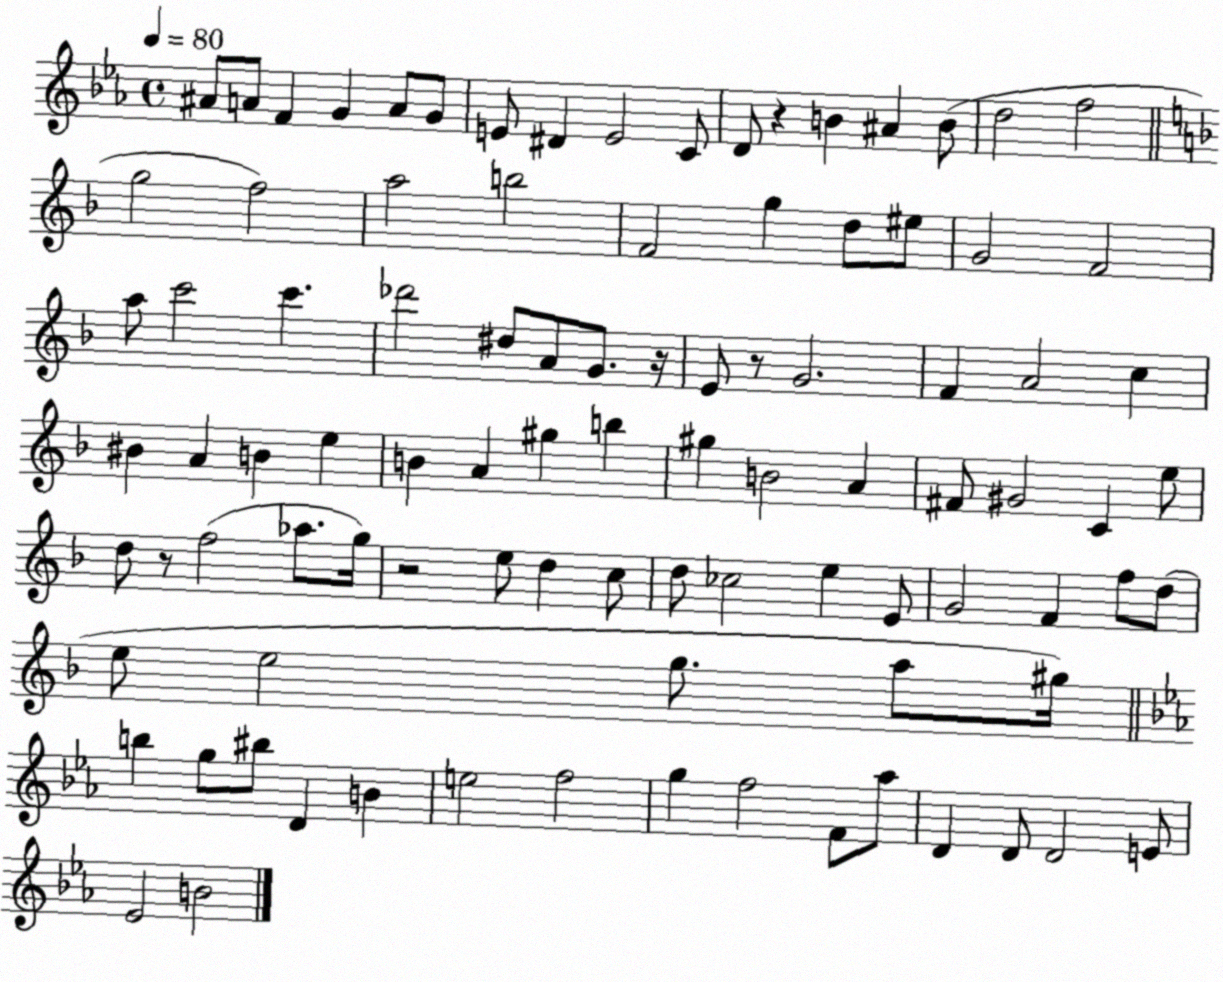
X:1
T:
M:C
L:1/8
Q:1/4=80
K:Eb
^A =A F2 G2 =A G | =E ^D2 =E4 C | D z2 =B2 ^A2 (=B | d4 f4 ||
K:Dm
g4 f4) | a4 =b4 | F4 g2 d ^e | G4 F4 |
a c'4 c'3 | _d'4 ^d A G3/2 z/2 | E z G6 | F2 A4 c2 |
^B2 A2 =B2 e2 | =B2 A2 ^g2 =b2 | ^g2 =B4 A2 | ^F ^G4 C2 e |
d z (f4 _a3/2 g/2) | z4 e d2 c | d _c4 e2 E | G4 F2 f (d |
e e4 g3/2 a ^g/2) ||
K:Cm
=b2 g ^b D2 =B2 | =e4 f4 | g2 f4 F a | D2 D D4 =E |
E4 =B4 |]